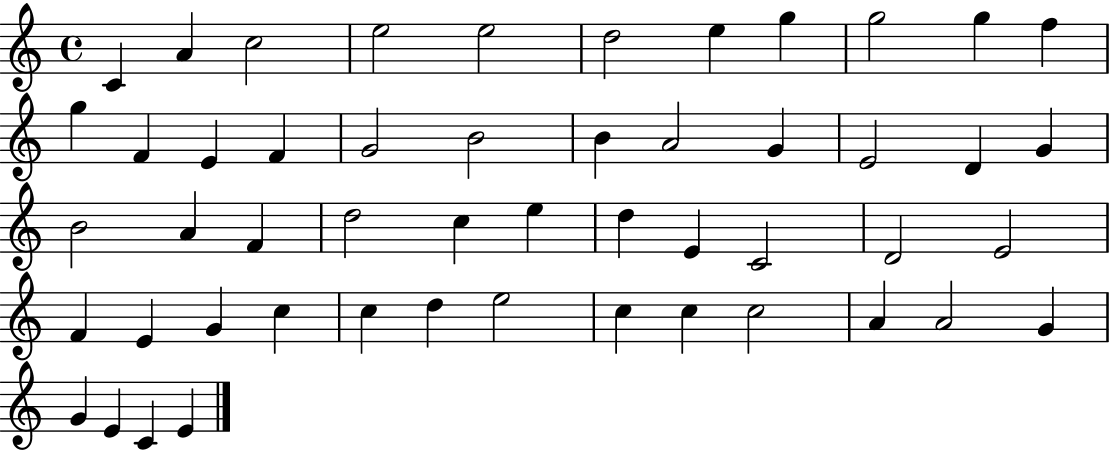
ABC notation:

X:1
T:
M:C
L:1/8
K:C
C2 A2 c4 | e4 e4 | d4 e2 g2 | g4 g2 f2 |
g2 F2 E2 F2 | G4 B4 | B2 A4 G2 | E4 D2 G2 |
B4 A2 F2 | d4 c2 e2 | d2 E2 C4 | D4 E4 |
F2 E2 G2 c2 | c2 d2 e4 | c2 c2 c4 | A2 A4 G2 |
G2 E2 C2 E2 |]